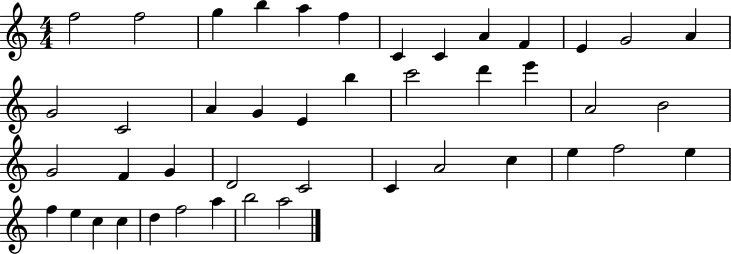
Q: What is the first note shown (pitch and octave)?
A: F5